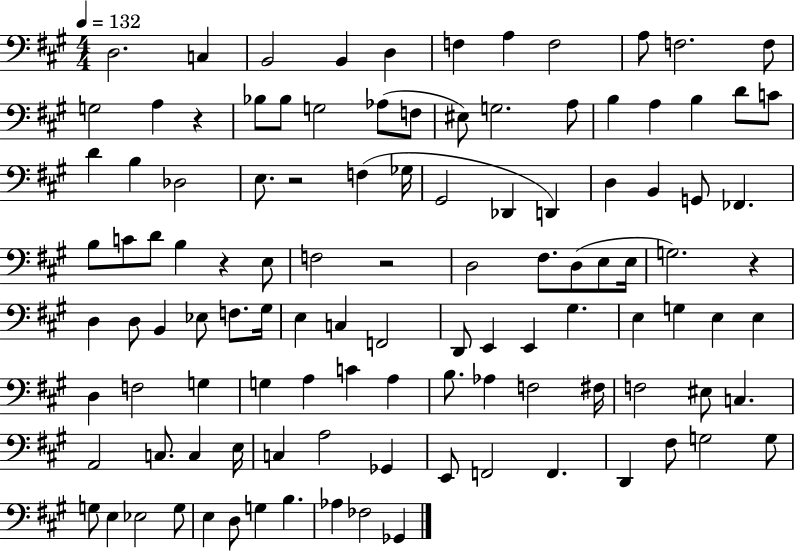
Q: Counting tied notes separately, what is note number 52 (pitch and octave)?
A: D3